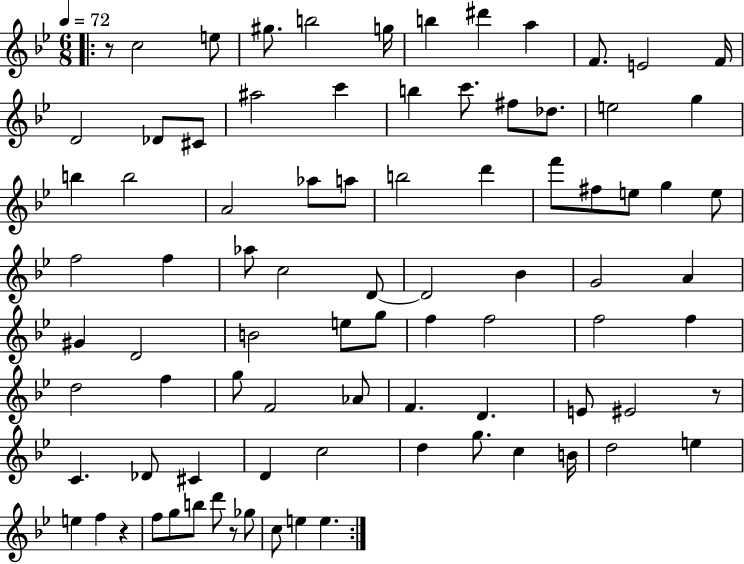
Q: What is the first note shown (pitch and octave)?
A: C5